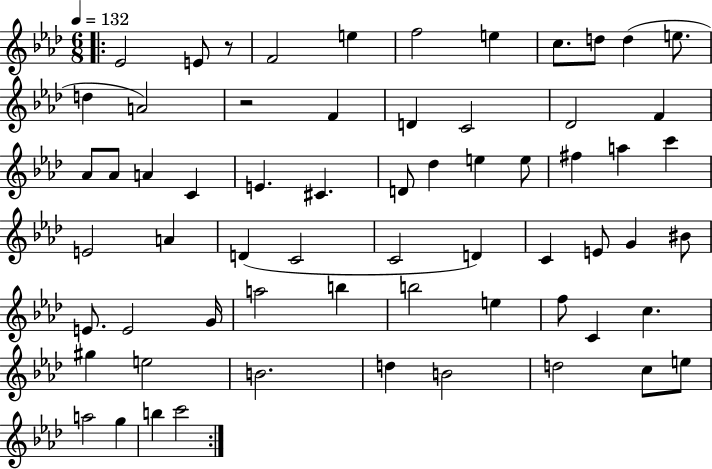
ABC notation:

X:1
T:
M:6/8
L:1/8
Q:1/4=132
K:Ab
|: E4 =E z | F4 =e2 | f4 =e2 | c3/2 =d (=d2 =e3/2 |
=d2 =A4) | z4 F2 | =D2 C4 | D4 F2 |
A A =A2 C2 | =E3 ^C3 | =D _d2 =e2 =e | ^f2 =a2 c'2 |
=E4 =A2 | (=D2 C4 | C4 =D2) | C2 =E G2 ^B |
=E3/2 =E4 G/2 | =a4 =b2 | =b4 =e2 | f C2 c3 |
^g2 =e4 | =B6 | =d2 =B4 | =d4 c =e |
=a4 g2 | =b2 c'4 :|